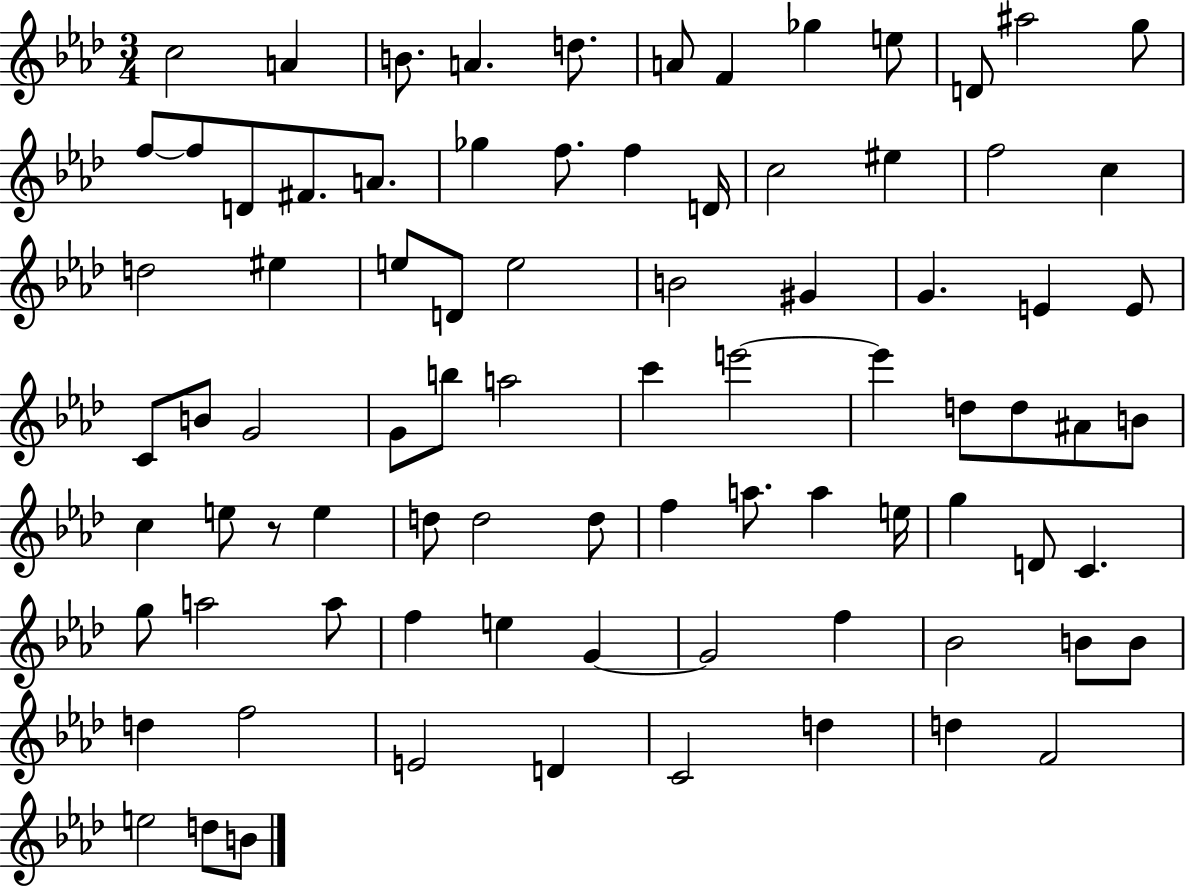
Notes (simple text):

C5/h A4/q B4/e. A4/q. D5/e. A4/e F4/q Gb5/q E5/e D4/e A#5/h G5/e F5/e F5/e D4/e F#4/e. A4/e. Gb5/q F5/e. F5/q D4/s C5/h E#5/q F5/h C5/q D5/h E#5/q E5/e D4/e E5/h B4/h G#4/q G4/q. E4/q E4/e C4/e B4/e G4/h G4/e B5/e A5/h C6/q E6/h E6/q D5/e D5/e A#4/e B4/e C5/q E5/e R/e E5/q D5/e D5/h D5/e F5/q A5/e. A5/q E5/s G5/q D4/e C4/q. G5/e A5/h A5/e F5/q E5/q G4/q G4/h F5/q Bb4/h B4/e B4/e D5/q F5/h E4/h D4/q C4/h D5/q D5/q F4/h E5/h D5/e B4/e